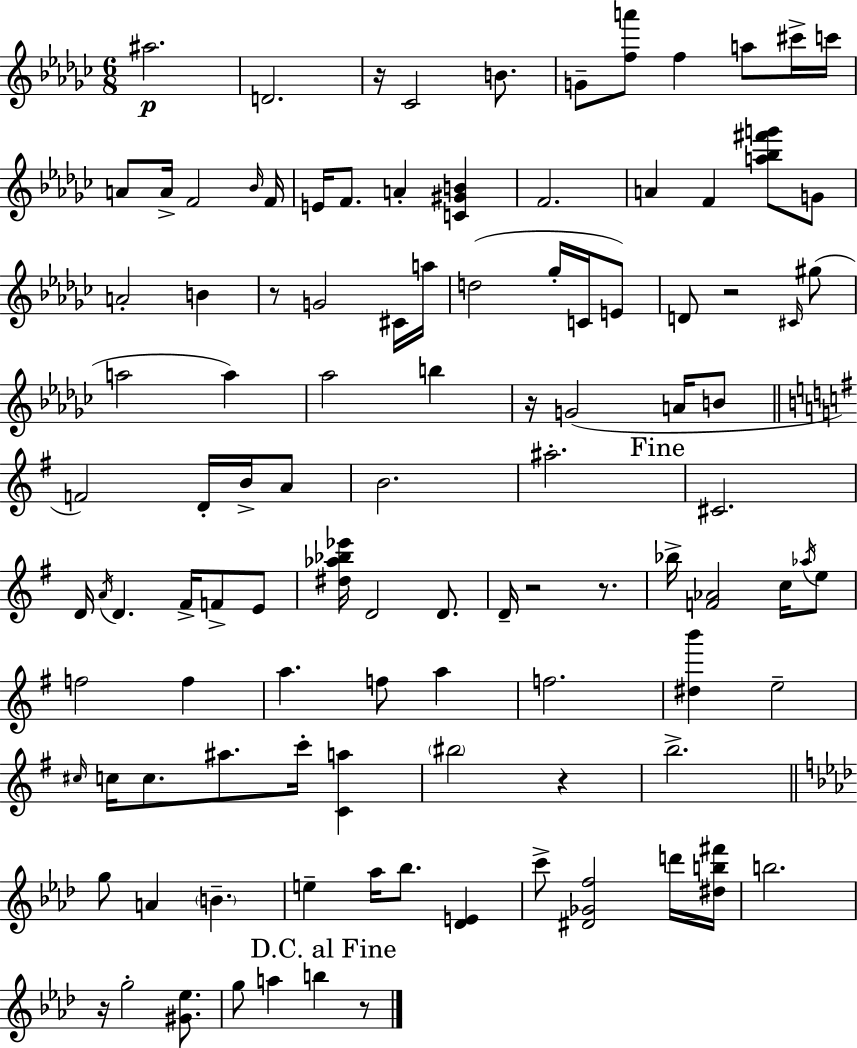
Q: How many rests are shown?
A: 9